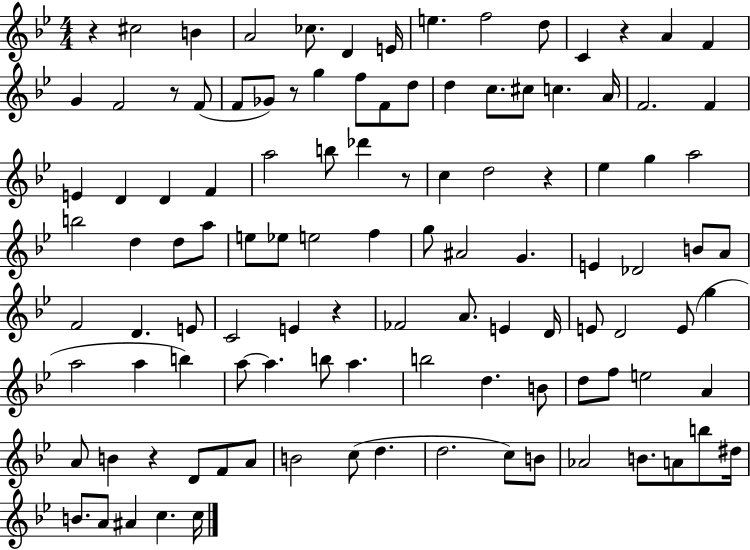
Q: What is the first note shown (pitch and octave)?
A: C#5